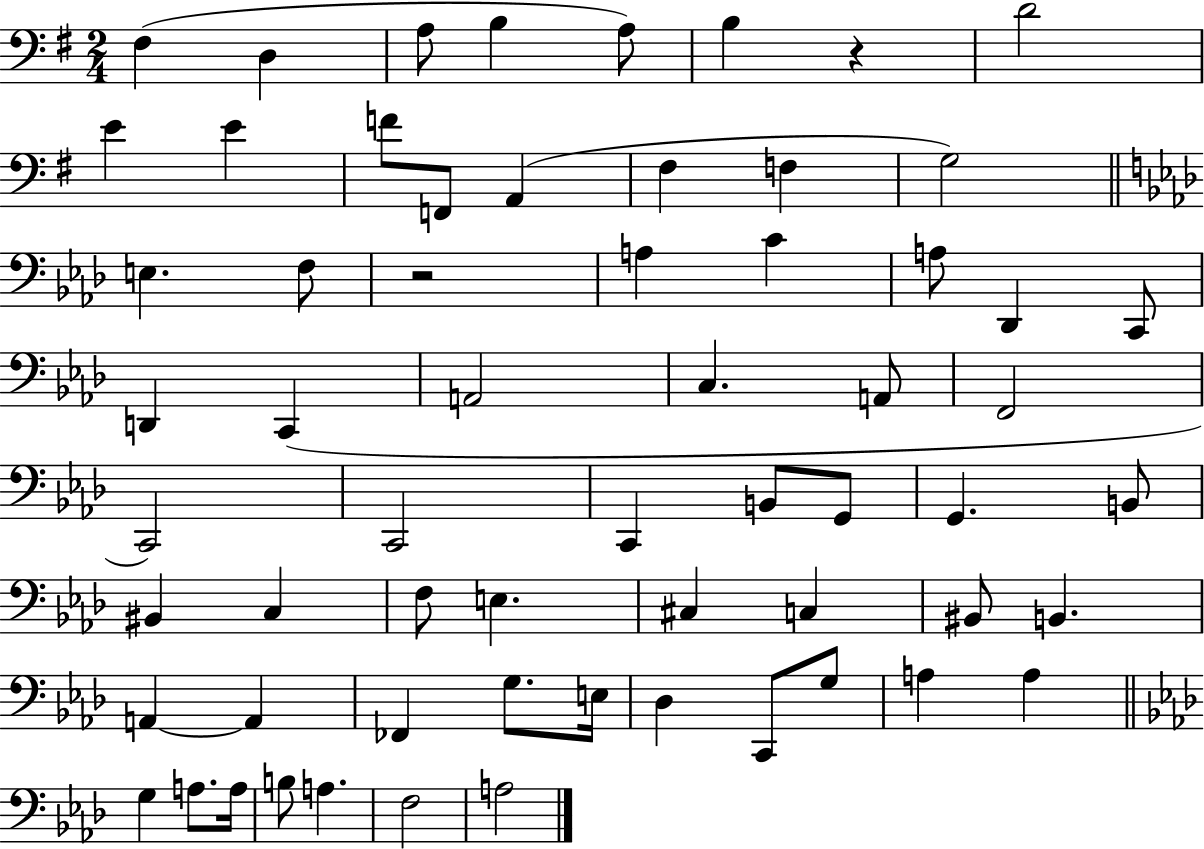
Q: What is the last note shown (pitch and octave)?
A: A3